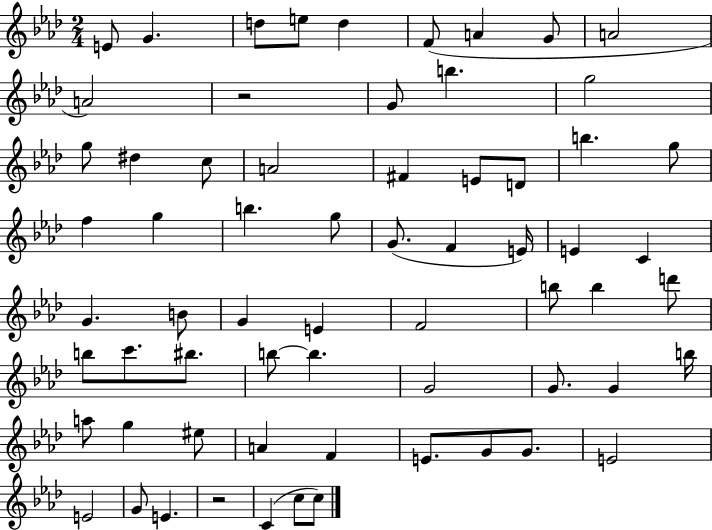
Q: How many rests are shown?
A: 2